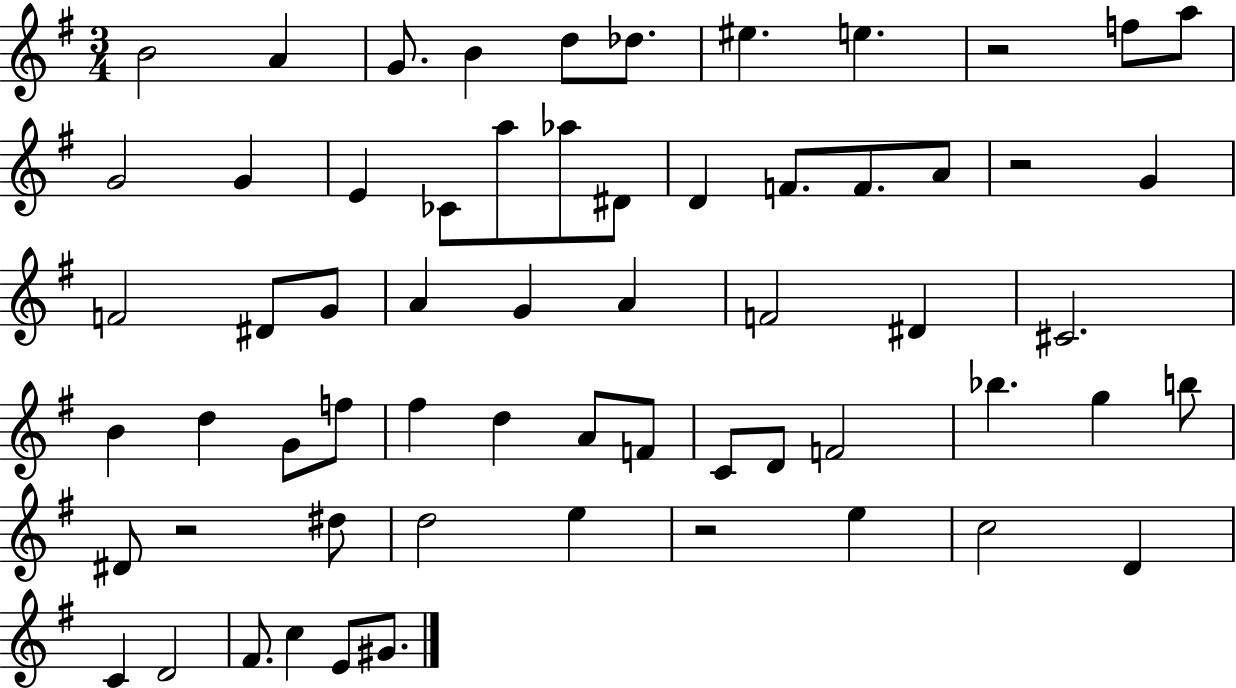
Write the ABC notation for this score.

X:1
T:
M:3/4
L:1/8
K:G
B4 A2 | G3/2 B2 d _d3/2 | ^e3 =e3 | z4 =f a |
G4 G2 | E2 _C a _a ^D | D2 =F3/2 =F3/2 A | z4 G2 |
=F4 ^D G | A2 G2 A2 | =F4 ^D2 | ^C6 |
B2 d2 G =f | f2 d2 A =F | C D =F4 | _b3 g2 =b |
^D z4 ^d | d4 e2 | z4 e2 | c4 D2 |
C2 D4 | F3/2 c2 E ^G3/2 |]